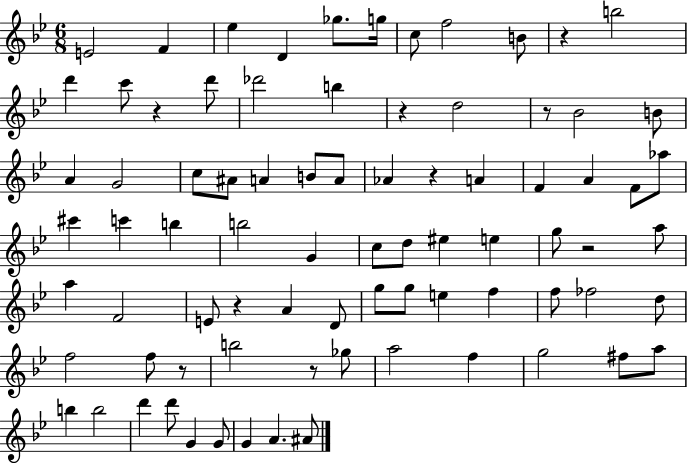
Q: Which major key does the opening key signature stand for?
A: Bb major